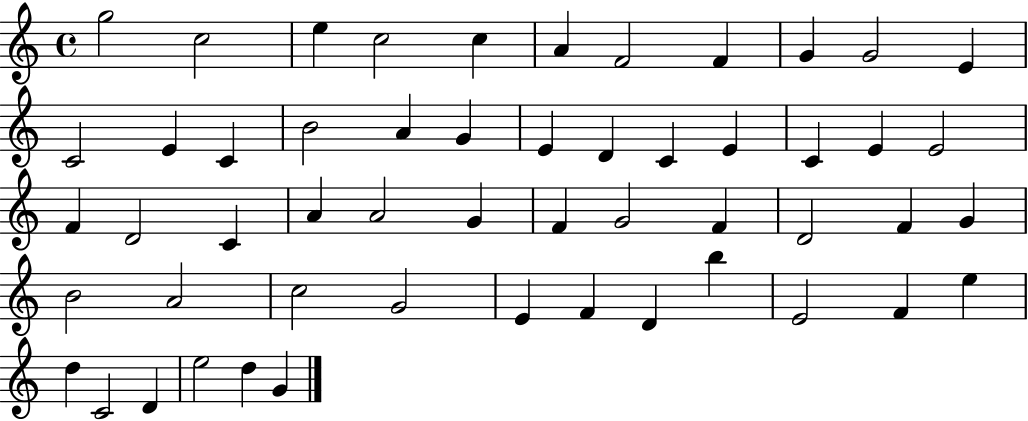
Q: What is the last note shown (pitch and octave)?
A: G4